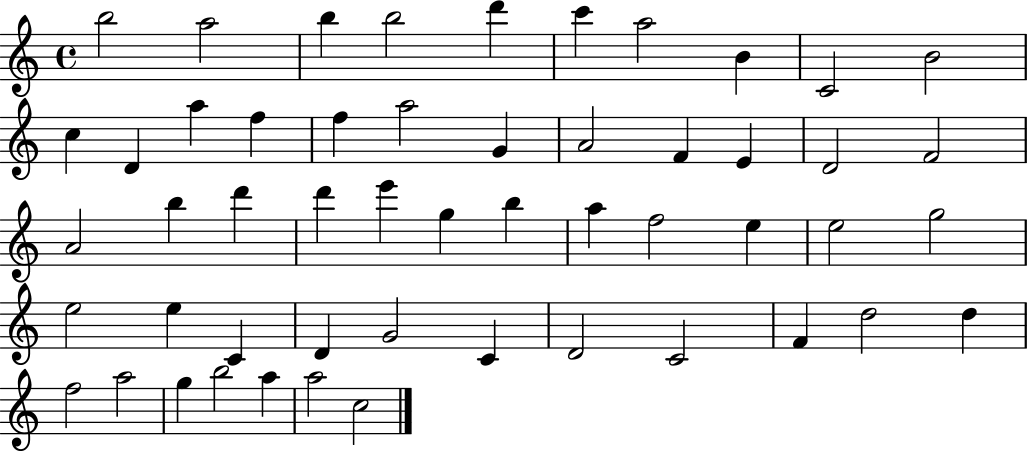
B5/h A5/h B5/q B5/h D6/q C6/q A5/h B4/q C4/h B4/h C5/q D4/q A5/q F5/q F5/q A5/h G4/q A4/h F4/q E4/q D4/h F4/h A4/h B5/q D6/q D6/q E6/q G5/q B5/q A5/q F5/h E5/q E5/h G5/h E5/h E5/q C4/q D4/q G4/h C4/q D4/h C4/h F4/q D5/h D5/q F5/h A5/h G5/q B5/h A5/q A5/h C5/h